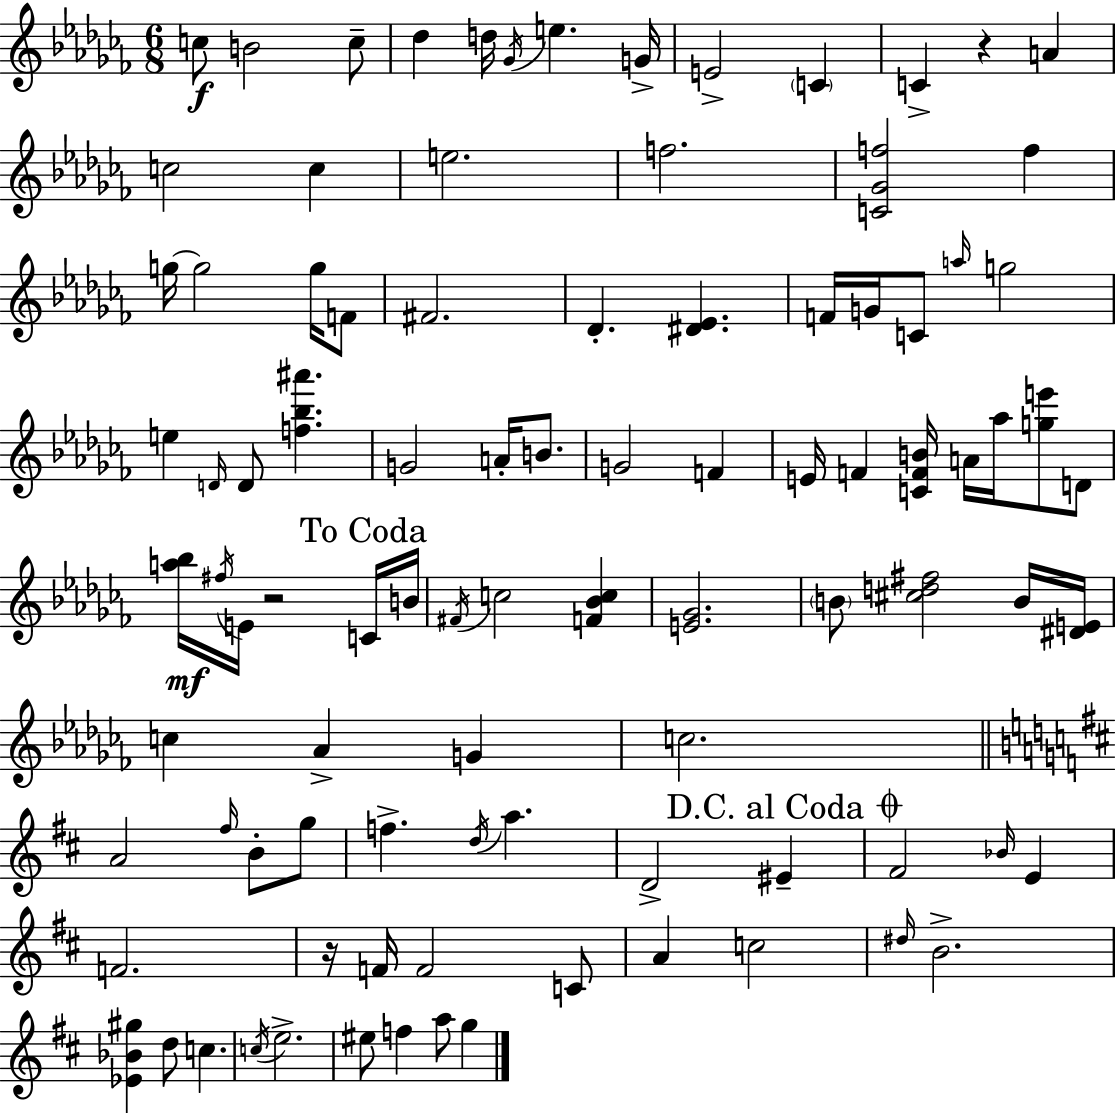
{
  \clef treble
  \numericTimeSignature
  \time 6/8
  \key aes \minor
  c''8\f b'2 c''8-- | des''4 d''16 \acciaccatura { ges'16 } e''4. g'16-> | e'2-> \parenthesize c'4 | c'4-> r4 a'4 | \break c''2 c''4 | e''2. | f''2. | <c' ges' f''>2 f''4 | \break g''16~ g''2 g''16 f'8 | fis'2. | des'4.-. <dis' ees'>4. | f'16 g'16 c'8 \grace { a''16 } g''2 | \break e''4 \grace { d'16 } d'8 <f'' bes'' ais'''>4. | g'2 a'16-. b'8. | g'2 f'4 | e'16 f'4 <c' f' b'>16 a'16 aes''16 <g'' e'''>8 d'8 | \break <a'' bes''>16\mf \acciaccatura { fis''16 } e'16 r2 c'16 b'16 | \once \override Score.RehearsalMark.break-visibility = #begin-of-line-invisible \once \override Score.RehearsalMark.self-alignment-X = #RIGHT \mark "To Coda" \acciaccatura { fis'16 } c''2 <f' bes' c''>4 | <e' ges'>2. | \parenthesize b'8 <cis'' d'' fis''>2 b'16 <dis' e'>16 | \break c''4 aes'4-> g'4 | c''2. | \bar "||" \break \key b \minor a'2 \grace { fis''16 } b'8-. g''8 | f''4.-> \acciaccatura { d''16 } a''4. | d'2-> eis'4-- | \once \override Score.RehearsalMark.break-visibility = #begin-of-line-invisible \once \override Score.RehearsalMark.self-alignment-X = #RIGHT \mark "D.C. al Coda" <>^\markup { \musicglyph "scripts.coda" } fis'2 \grace { bes'16 } e'4 | \break f'2. | r16 f'16 f'2 c'8 | a'4 c''2 | \grace { dis''16 } b'2.-> | \break <ees' bes' gis''>4 d''8 c''4. | \acciaccatura { c''16 } e''2.-> | eis''8 f''4 a''8 g''4 | \bar "|."
}